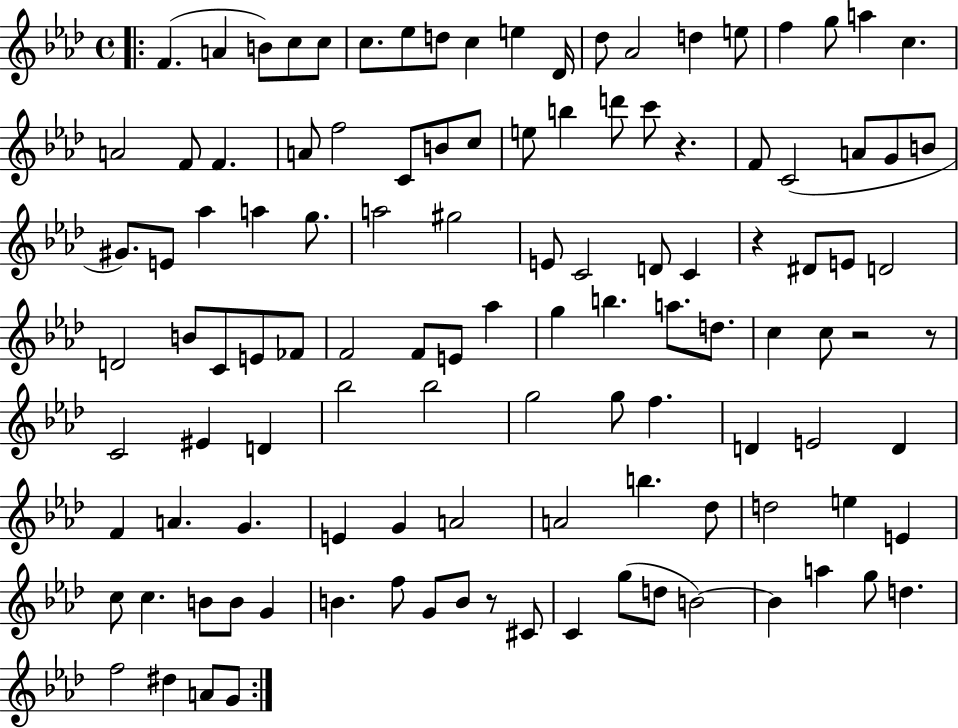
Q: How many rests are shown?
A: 5